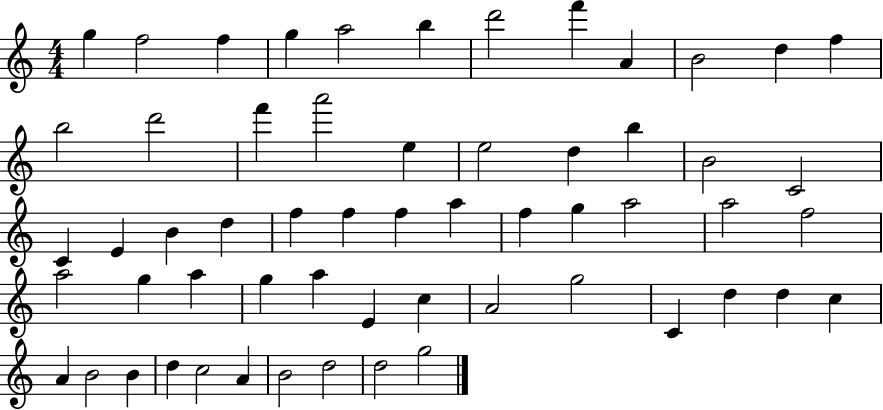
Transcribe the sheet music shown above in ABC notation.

X:1
T:
M:4/4
L:1/8
K:C
g2 f4 f2 | g2 a4 b2 | d'4 f'2 A2 | B4 d2 f2 |
b4 d'4 | f'2 a'4 e2 | e4 d2 b2 | B4 C4 |
C2 E2 B2 d2 | f2 f2 f2 a2 | f2 g2 a4 | a4 f4 |
a4 g2 a2 | g2 a2 E2 c2 | A4 g4 | C2 d2 d2 c2 |
A2 B4 B2 | d2 c4 A2 | B4 d4 | d4 g4 |]